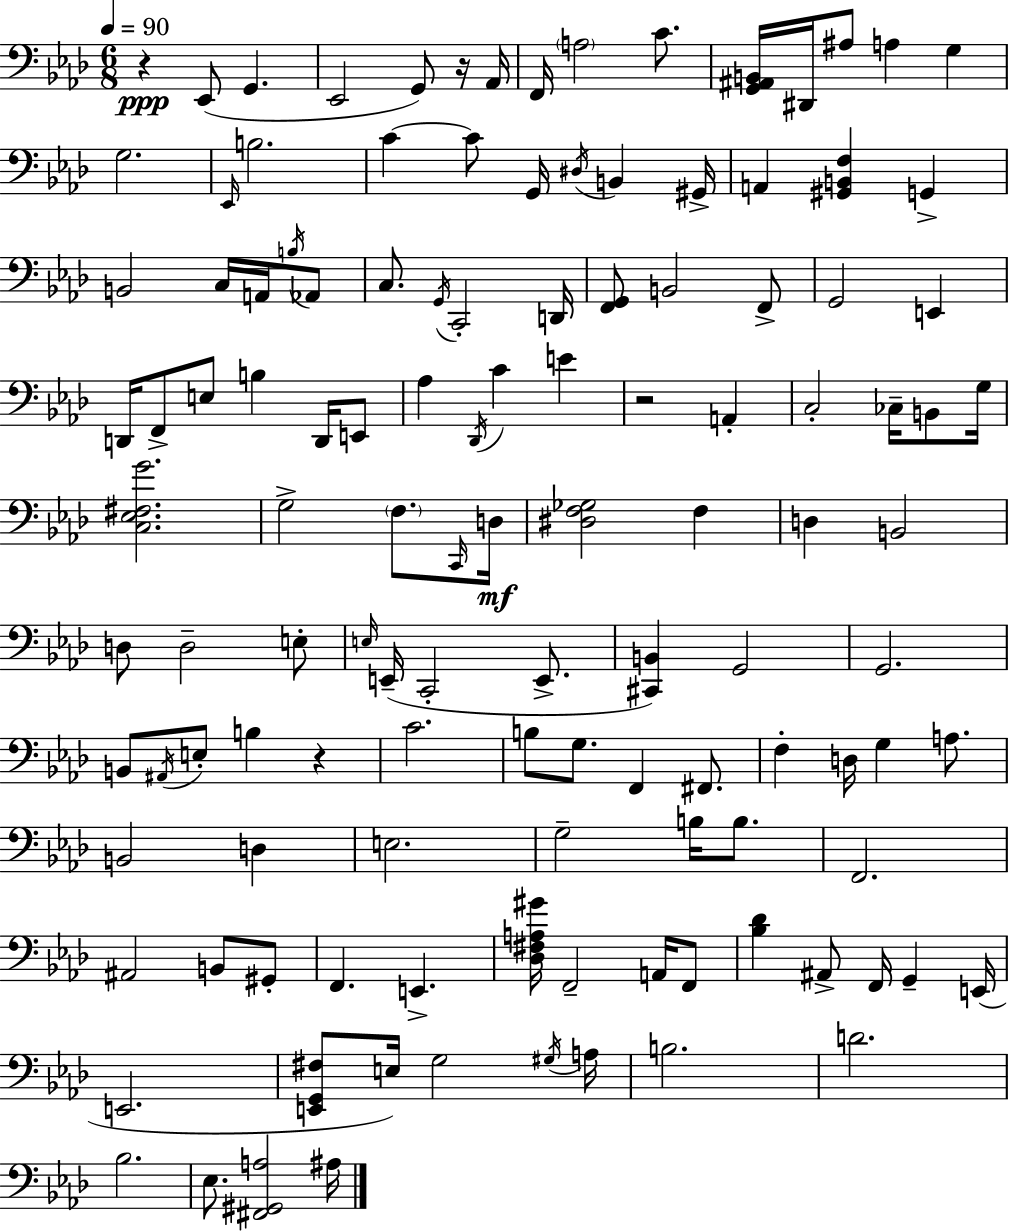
R/q Eb2/e G2/q. Eb2/h G2/e R/s Ab2/s F2/s A3/h C4/e. [G2,A#2,B2]/s D#2/s A#3/e A3/q G3/q G3/h. {Eb2/s} B3/h. C4/q C4/e G2/s {D#3/s} B2/q G#2/s A2/q [G#2,B2,F3]/q G2/q B2/h C3/s A2/s {B3/s} Ab2/e C3/e. {G2/s} C2/h D2/s [F2,G2]/e B2/h F2/e G2/h E2/q D2/s F2/e E3/e B3/q D2/s E2/e Ab3/q {Db2/s} C4/q E4/q R/h A2/q C3/h Cb3/s B2/e G3/s [C3,Eb3,F#3,G4]/h. G3/h F3/e. {C2/s} D3/s [D#3,F3,Gb3]/h F3/q D3/q B2/h D3/e D3/h E3/e {E3/s} E2/s C2/h E2/e. [C#2,B2]/q G2/h G2/h. B2/e {A#2/s} E3/e B3/q R/q C4/h. B3/e G3/e. F2/q F#2/e. F3/q D3/s G3/q A3/e. B2/h D3/q E3/h. G3/h B3/s B3/e. F2/h. A#2/h B2/e G#2/e F2/q. E2/q. [Db3,F#3,A3,G#4]/s F2/h A2/s F2/e [Bb3,Db4]/q A#2/e F2/s G2/q E2/s E2/h. [E2,G2,F#3]/e E3/s G3/h {G#3/s} A3/s B3/h. D4/h. Bb3/h. Eb3/e. [F#2,G#2,A3]/h A#3/s